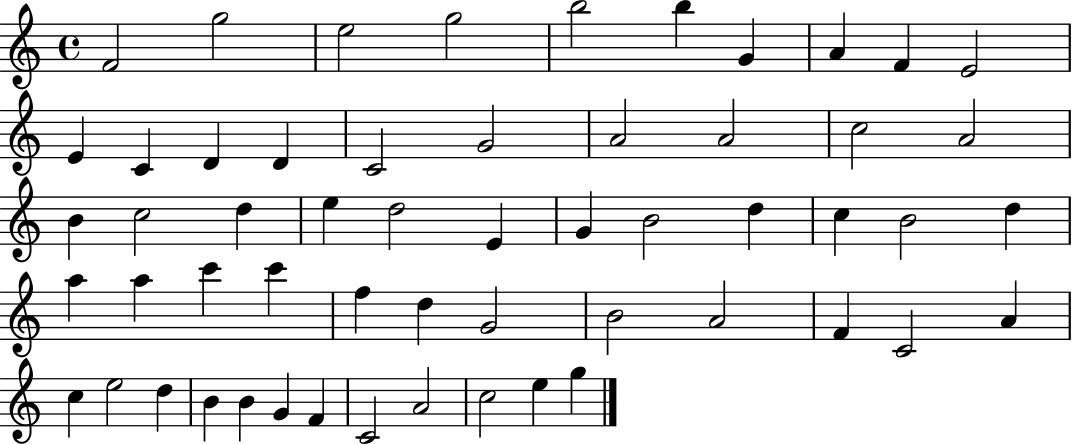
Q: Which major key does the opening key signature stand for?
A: C major